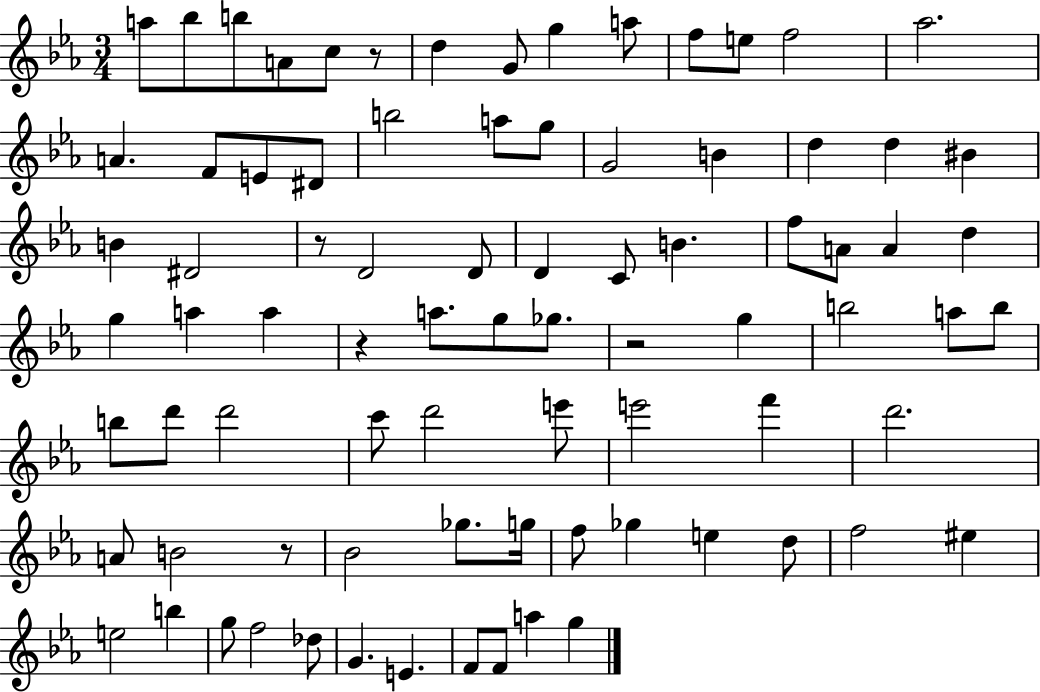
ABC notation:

X:1
T:
M:3/4
L:1/8
K:Eb
=a b =b =A c z | d2 G g2 =a | f =e f4 | a6 |
=A3 F =E ^D | =b4 =a g | G4 =B2 | d2 d2 ^B2 |
=B2 ^D4 | z D4 D | D2 C =B3 | f =A =A2 d2 |
g2 =a2 =a2 | z2 =a3/2 g _g3/2 | z4 g2 | =b4 =a =b |
=b d' d'4 | c' d'4 =e' | =e'4 f'2 | d'6 |
=A =B4 z | B4 _g3/2 =g/2 | f _g2 =e2 d | f4 ^e2 |
=e4 =b2 | g f4 _d | G3 =E3 | F F =a2 g2 |]